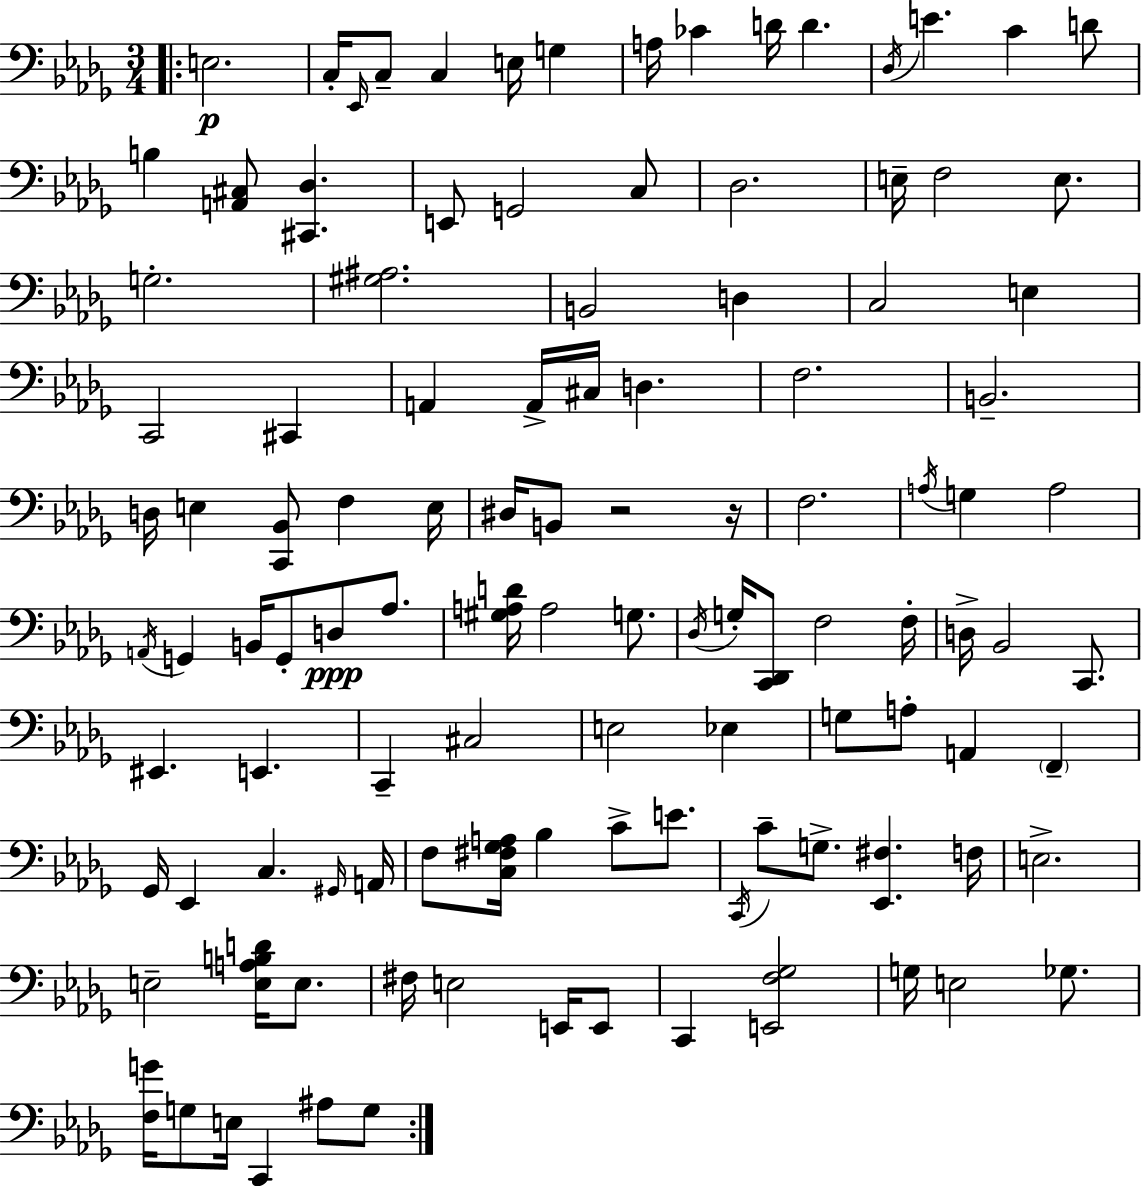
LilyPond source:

{
  \clef bass
  \numericTimeSignature
  \time 3/4
  \key bes \minor
  \repeat volta 2 { \bar ".|:" e2.\p | c16-. \grace { ees,16 } c8-- c4 e16 g4 | a16 ces'4 d'16 d'4. | \acciaccatura { des16 } e'4. c'4 d'8 | \break b4 <a, cis>8 <cis, des>4. | e,8 g,2 c8 | des2. | e16-- f2 e8. | \break g2.-. | <gis ais>2. | b,2 d4 | c2 e4 | \break c,2 cis,4 | a,4 a,16-> cis16 d4. | f2. | b,2.-- | \break d16 e4 <c, bes,>8 f4 e16 | dis16 b,8 r2 r16 | f2. | \acciaccatura { a16 } g4 a2 | \break \acciaccatura { a,16 } g,4 b,16 g,8-. d8\ppp aes8. | <gis a d'>16 a2 g8. | \acciaccatura { des16 } g16-. <c, des,>8 f2 f16-. | d16-> bes,2 c,8. | \break eis,4. e,4. | c,4-- cis2 | e2 ees4 | g8 a8-. a,4 \parenthesize f,4-- | \break ges,16 ees,4 c4. \grace { gis,16 } a,16 | f8 <c fis ges a>16 bes4 c'8-> e'8. | \acciaccatura { c,16 } c'8-- g8.-> <ees, fis>4. f16 | e2.-> | \break e2-- <e a b d'>16 e8. | fis16 e2 e,16 e,8 | c,4 <e, f ges>2 | g16 e2 ges8. | \break <f g'>16 g8 e16 c,4 ais8 g8 | }
}